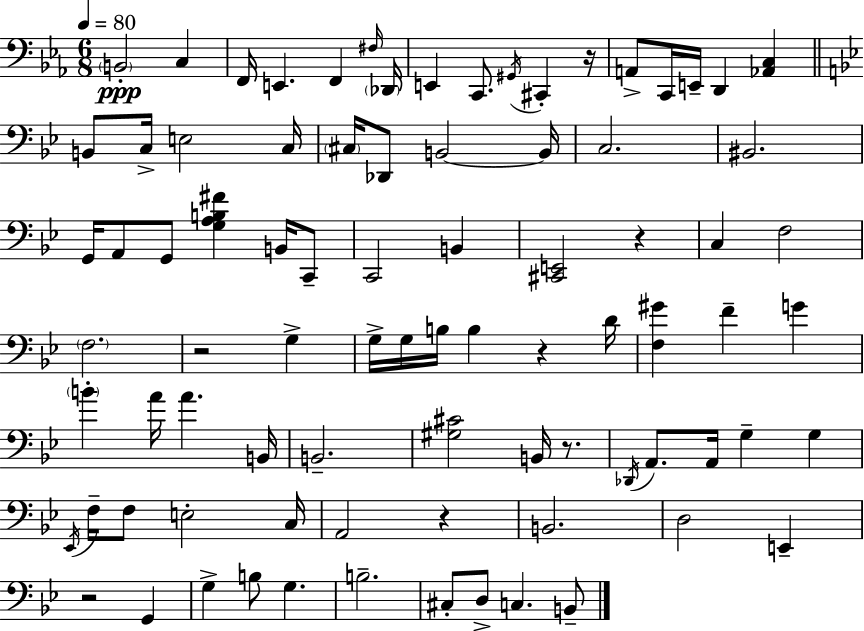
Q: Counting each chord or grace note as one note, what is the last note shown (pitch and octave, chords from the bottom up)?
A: B2